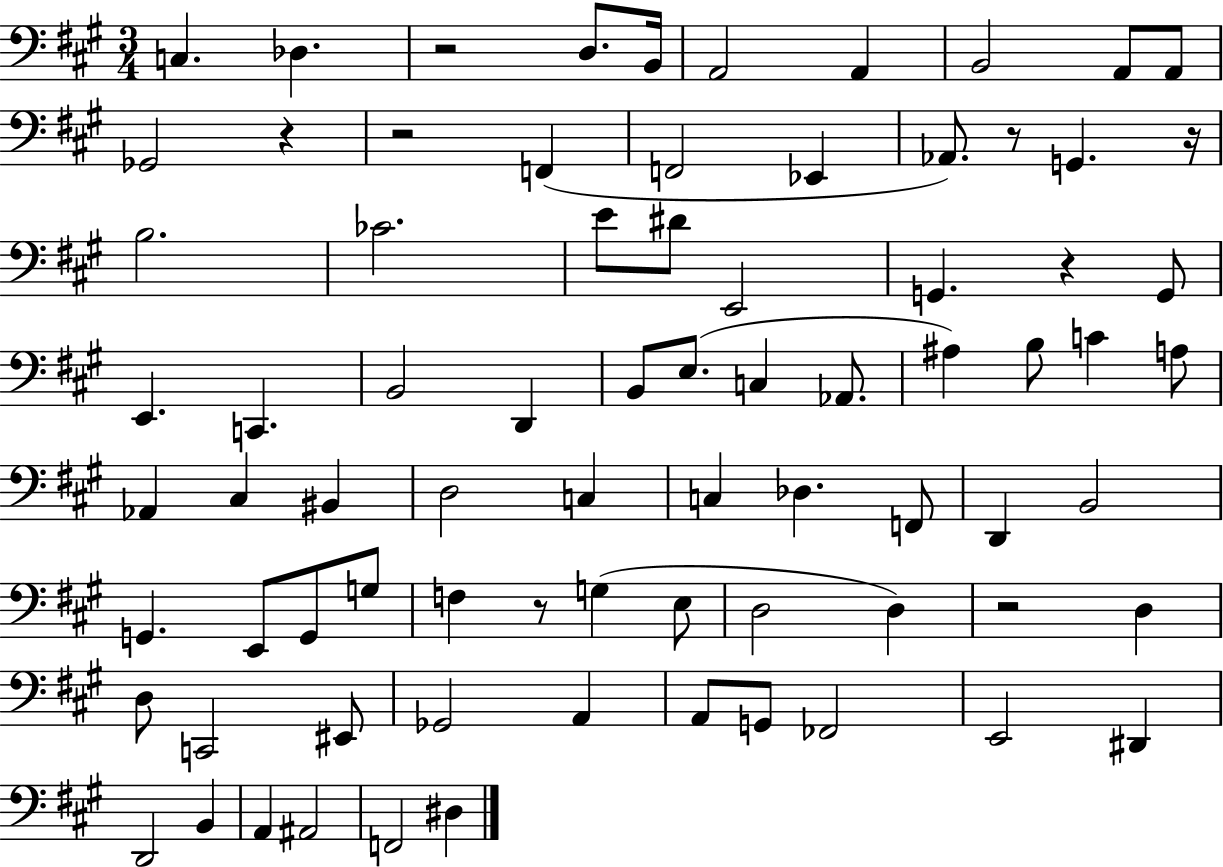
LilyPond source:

{
  \clef bass
  \numericTimeSignature
  \time 3/4
  \key a \major
  c4. des4. | r2 d8. b,16 | a,2 a,4 | b,2 a,8 a,8 | \break ges,2 r4 | r2 f,4( | f,2 ees,4 | aes,8.) r8 g,4. r16 | \break b2. | ces'2. | e'8 dis'8 e,2 | g,4. r4 g,8 | \break e,4. c,4. | b,2 d,4 | b,8 e8.( c4 aes,8. | ais4) b8 c'4 a8 | \break aes,4 cis4 bis,4 | d2 c4 | c4 des4. f,8 | d,4 b,2 | \break g,4. e,8 g,8 g8 | f4 r8 g4( e8 | d2 d4) | r2 d4 | \break d8 c,2 eis,8 | ges,2 a,4 | a,8 g,8 fes,2 | e,2 dis,4 | \break d,2 b,4 | a,4 ais,2 | f,2 dis4 | \bar "|."
}